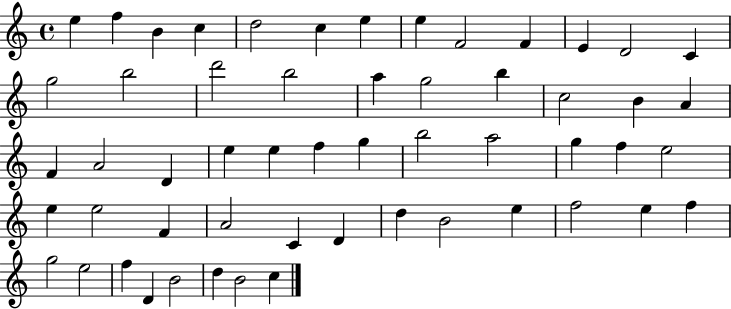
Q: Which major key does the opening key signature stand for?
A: C major